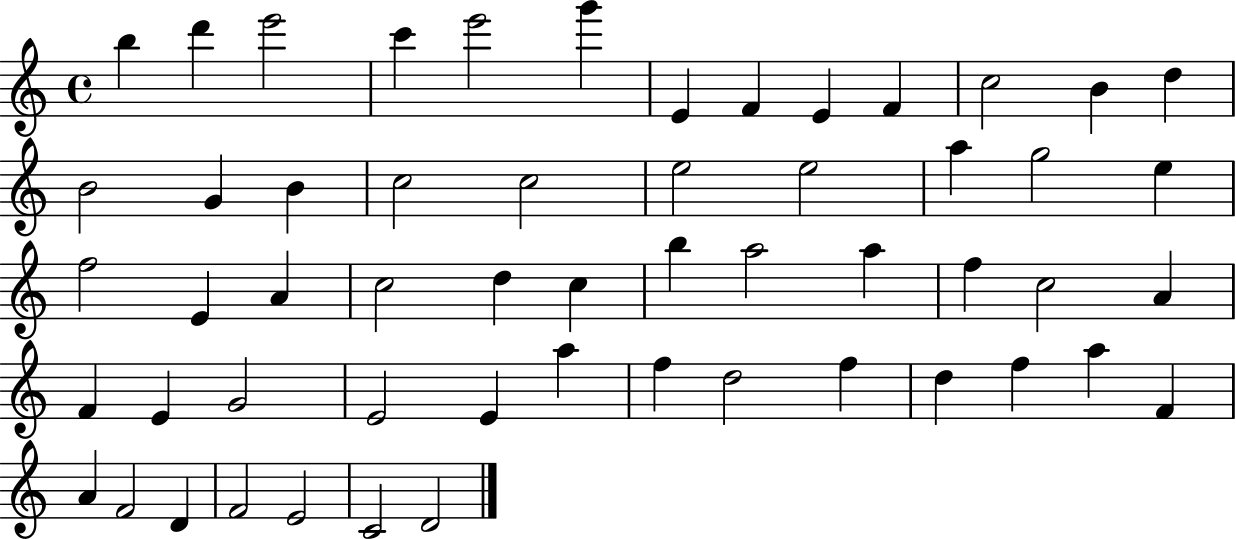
X:1
T:
M:C
L:1/8
K:C
b2 d'2 e'4 | c'2 e'4 g'2 | E2 F2 E2 F2 | c4 B2 d2 |
B4 G2 B2 | c4 c4 | e4 e4 | a2 g4 e2 |
f4 E2 A2 | c4 d2 c2 | b2 a4 a2 | f2 c4 A2 |
F2 E2 G4 | E4 E2 a2 | f2 d4 f2 | d2 f2 a2 F2 |
A2 F4 D2 | F4 E4 | C4 D4 |]